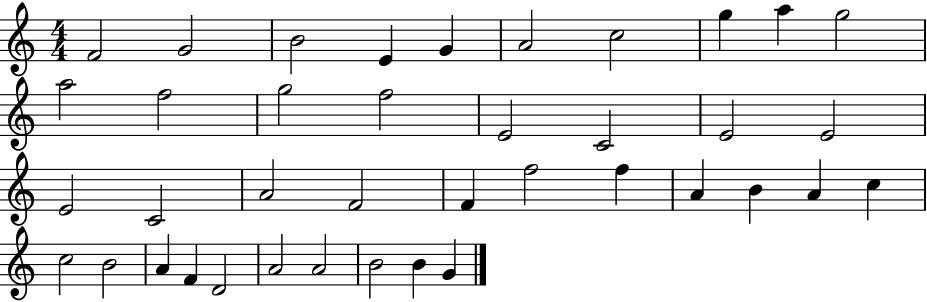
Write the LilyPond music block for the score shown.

{
  \clef treble
  \numericTimeSignature
  \time 4/4
  \key c \major
  f'2 g'2 | b'2 e'4 g'4 | a'2 c''2 | g''4 a''4 g''2 | \break a''2 f''2 | g''2 f''2 | e'2 c'2 | e'2 e'2 | \break e'2 c'2 | a'2 f'2 | f'4 f''2 f''4 | a'4 b'4 a'4 c''4 | \break c''2 b'2 | a'4 f'4 d'2 | a'2 a'2 | b'2 b'4 g'4 | \break \bar "|."
}